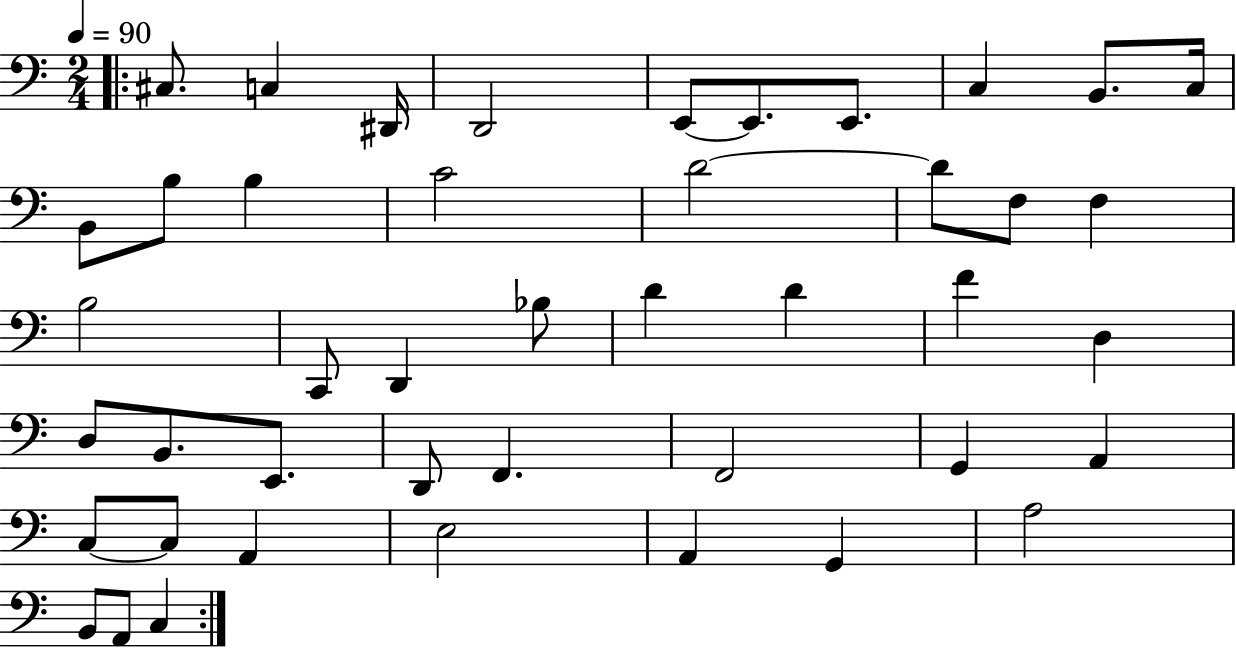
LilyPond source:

{
  \clef bass
  \numericTimeSignature
  \time 2/4
  \key c \major
  \tempo 4 = 90
  \repeat volta 2 { \bar ".|:" cis8. c4 dis,16 | d,2 | e,8~ e,8. e,8. | c4 b,8. c16 | \break b,8 b8 b4 | c'2 | d'2~ | d'8 f8 f4 | \break b2 | c,8 d,4 bes8 | d'4 d'4 | f'4 d4 | \break d8 b,8. e,8. | d,8 f,4. | f,2 | g,4 a,4 | \break c8~ c8 a,4 | e2 | a,4 g,4 | a2 | \break b,8 a,8 c4 | }
}